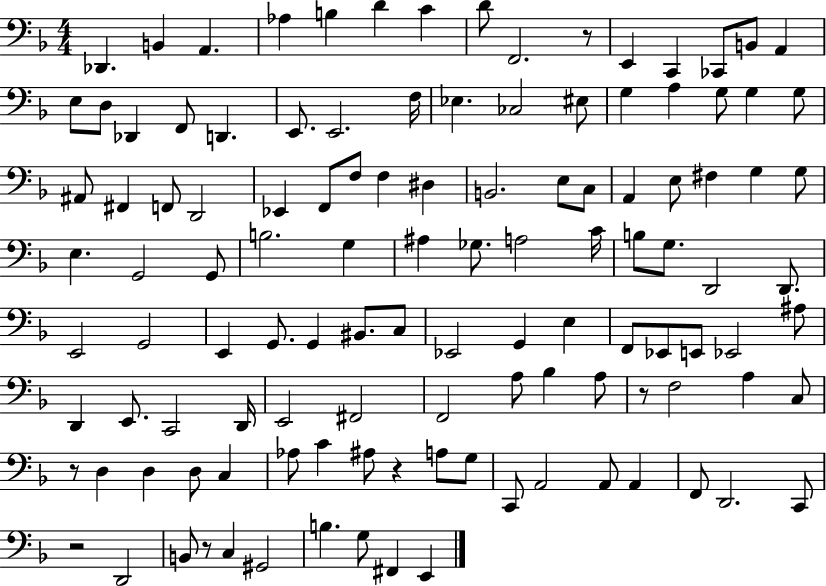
X:1
T:
M:4/4
L:1/8
K:F clef=bass
_D,,3 =B,,2 A,,3 | _A,2 =B,2 D2 C2 | D F,,6 z | E,,2 C,,2 _C,, =B,, A,,2 |
E, D, _D,,2 F,, =D,,3 | E,,3/2 E,,6 F,/2 | _E,3 _C,4 ^E, | G,2 A,2 G, G,2 G, |
^A,, ^F,,2 =F,, D,,4 | _E,,2 F,, F, F,2 ^D,2 | =B,,6 E, C, | A,,2 E, ^F,2 G,2 G, |
E,3 G,,4 G,, | =B,6 G,2 | ^A,2 _G,3/2 =A,4 C/2 | =B, G,3/2 D,,4 D,,3/2 |
E,,4 G,,4 | E,,2 G,,3/2 G,,2 ^B,,3/2 C, | _E,,4 G,,2 =E,2 | F,, _E,, =E,, _E,,4 ^A, |
D,,2 E,,3/2 C,,4 D,,/2 | E,,4 ^F,,4 | F,,4 A, B,2 A, | z F,4 A,2 C, |
z D,2 D,2 D, C,2 | _A, C2 ^A, z2 =A, G, | C,, A,,4 A,, A,,2 | F,, D,,6 C,, |
z4 D,,4 | =B,, z C,2 ^G,,4 | =B,3 G, ^F,,2 E,,2 |]